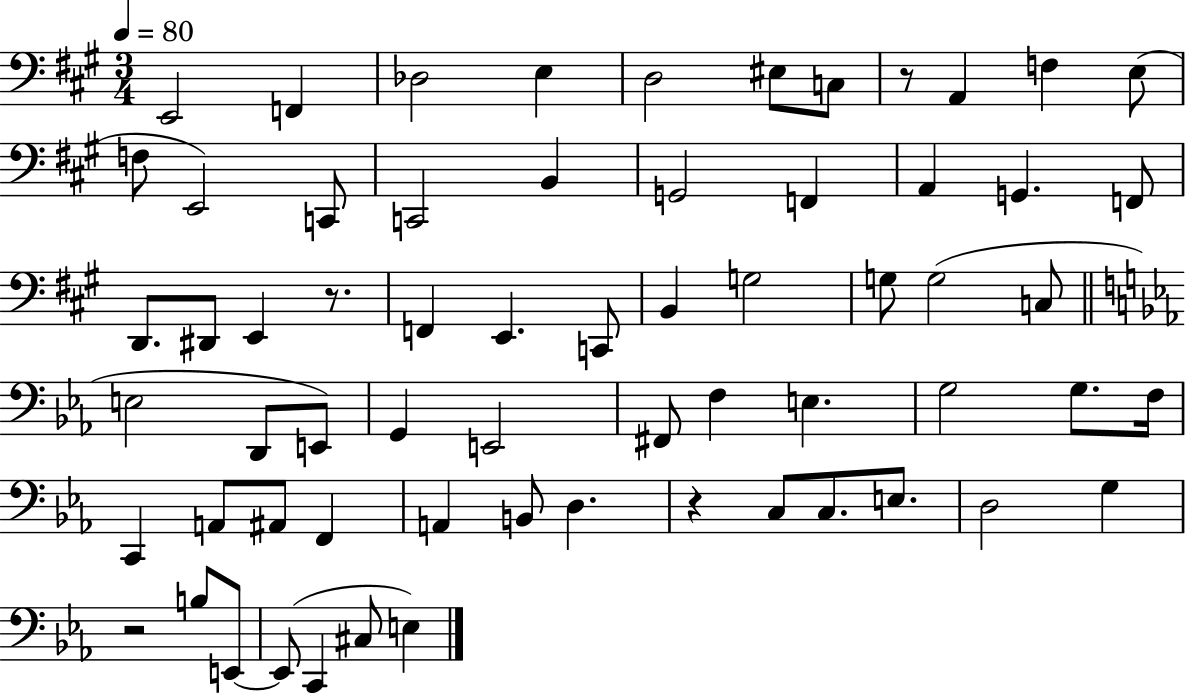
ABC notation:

X:1
T:
M:3/4
L:1/8
Q:1/4=80
K:A clef=bass
E,,4 =F,,2 | _D,4 E,2 | D,4 ^E, =C, | z A,,2 =F,2 (E, |
=F, E,,4) =C,, | =C,,4 B,,2 | =G,,4 =F,,2 | A,,2 =G,,3 =F,, |
D,,3/2 ^D,, E,,2 z3/2 | =F,,2 E,,3 =C,, | B,,2 =G,4 | =G, (=G,4 =C, ||
K:Eb clef=bass
=E,4 D,, =E,,) | G,,2 =E,,4 | ^F,, =F,2 =E,3 | G,4 G,3/2 F,/2 |
C,,2 =A,, ^A,, F,,2 | =A,,2 =B,, D,3 | z2 C, C,3/2 =E,3/2 | D,4 G,2 |
z4 =B, =E,,- | (=E,, C,,2 ^C, =E,2) |]